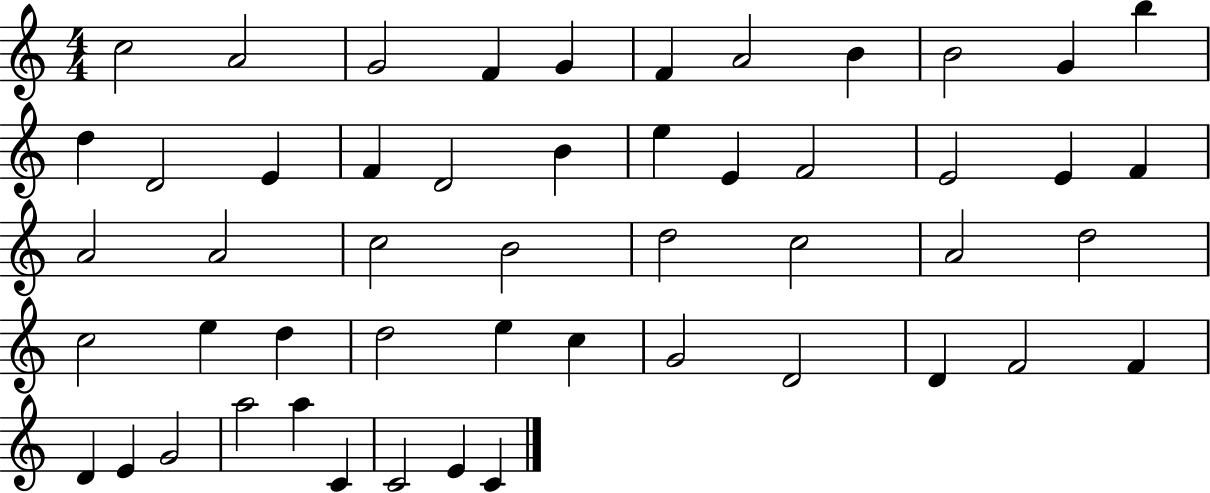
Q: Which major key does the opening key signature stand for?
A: C major